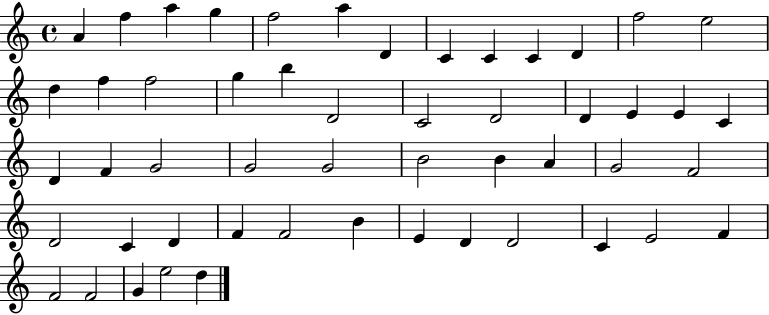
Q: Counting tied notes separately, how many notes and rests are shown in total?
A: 52